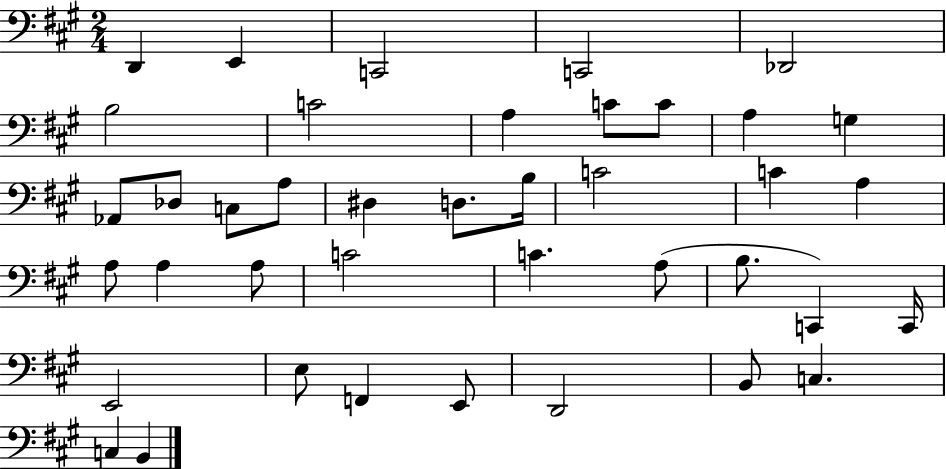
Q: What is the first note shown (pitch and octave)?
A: D2